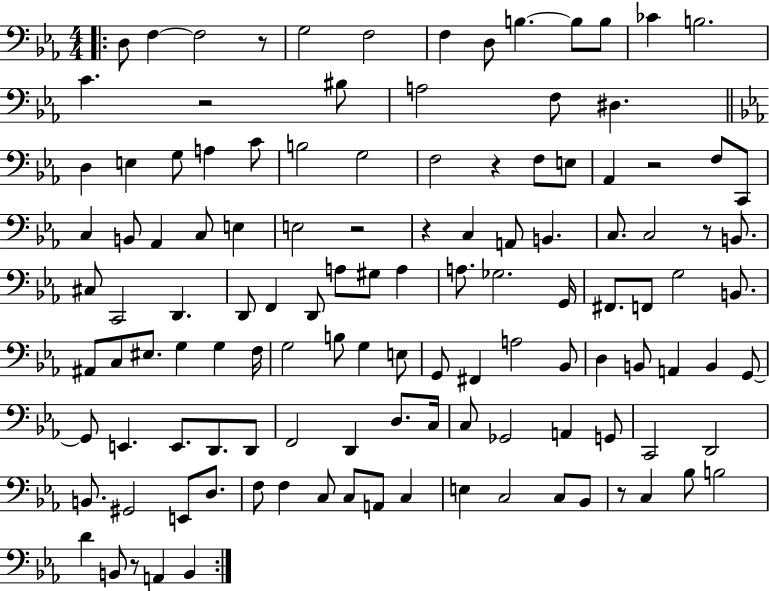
X:1
T:
M:4/4
L:1/8
K:Eb clef=bass
|: D, F,2- F,4 z | G,4 F,4 | F,2 D, =B,3- =B, =B, | _C2 =B,6 |
C3 z4 ^B, | =A,4 F, ^D,3 ||
K:Cm clef=bass
D,2 =E,2 G, =A,2 C | =B,4 G,4 | F,4 z2 F, =E, | A,,2 z4 F, C,, |
C,2 =B,, A,,2 C, =E,2 | =E,4 z4 | z2 C,2 =A,, =B,,3 | C,3/2 C,4 z =B,,3/2 |
^C, =C,,4 D,,3 | D,, F,,2 D,, =A, ^G, =A,2 | =A,3/2 _G,6 =G,,/2 | ^F,,3/2 =F,, G,4 =B,,3/2 |
^A,, C, ^E,3/2 G,2 G,2 F,/2 | G,4 =B, G,2 =E, | G,, ^F,,2 =A,4 B,, | D,2 =B,, =A,,2 =B,,2 G,,- |
G,, =E,,3 =E,,3/2 D,,3/2 D,, | F,,4 D,,2 D,3/2 C,/2 | C, _G,,4 =A,,2 =G,, | C,,4 D,,4 |
=B,,3/2 ^G,,4 =E,, D,3/2 | F, F,2 C, C, =A,, C,2 | =E,2 C,4 C, B,, | z C,2 B, =B,4 |
D2 =B,, z =A,,2 =B,,2 :|